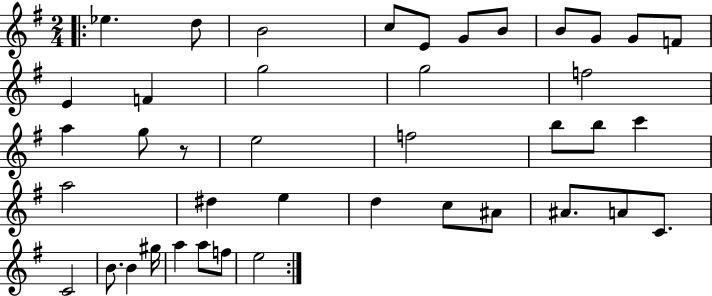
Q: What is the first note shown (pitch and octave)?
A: Eb5